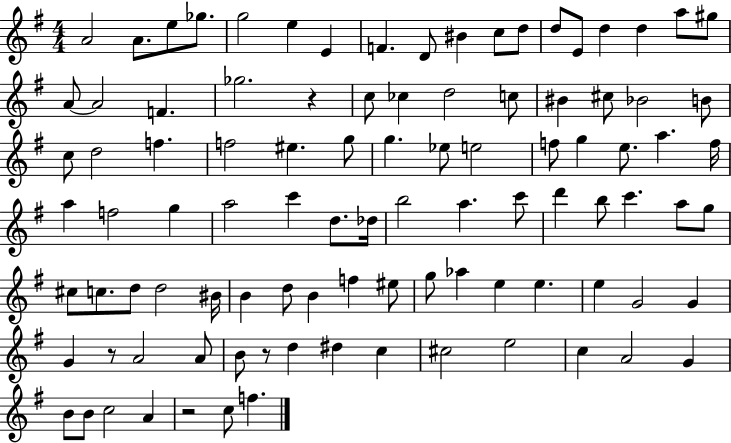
A4/h A4/e. E5/e Gb5/e. G5/h E5/q E4/q F4/q. D4/e B#4/q C5/e D5/e D5/e E4/e D5/q D5/q A5/e G#5/e A4/e A4/h F4/q. Gb5/h. R/q C5/e Cb5/q D5/h C5/e B#4/q C#5/e Bb4/h B4/e C5/e D5/h F5/q. F5/h E#5/q. G5/e G5/q. Eb5/e E5/h F5/e G5/q E5/e. A5/q. F5/s A5/q F5/h G5/q A5/h C6/q D5/e. Db5/s B5/h A5/q. C6/e D6/q B5/e C6/q. A5/e G5/e C#5/e C5/e. D5/e D5/h B#4/s B4/q D5/e B4/q F5/q E#5/e G5/e Ab5/q E5/q E5/q. E5/q G4/h G4/q G4/q R/e A4/h A4/e B4/e R/e D5/q D#5/q C5/q C#5/h E5/h C5/q A4/h G4/q B4/e B4/e C5/h A4/q R/h C5/e F5/q.